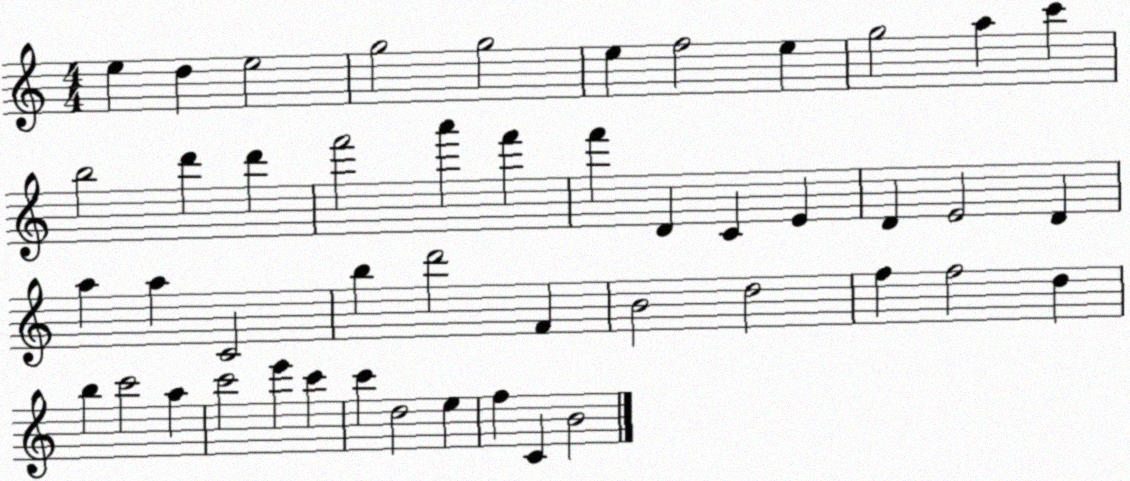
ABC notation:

X:1
T:
M:4/4
L:1/8
K:C
e2 d2 e4 | g4 g4 | e2 f4 e2 | g4 a2 c'2 |
b4 d'2 d'2 | f'4 a'2 f'2 | f'2 D2 C2 E2 | D2 E4 D2 |
a2 a2 C4 | b2 d'4 F2 | B4 d4 | f2 f4 d2 |
b2 c'4 a2 | c'4 e'2 c'2 | c'2 d4 e2 | f2 C2 B4 |]